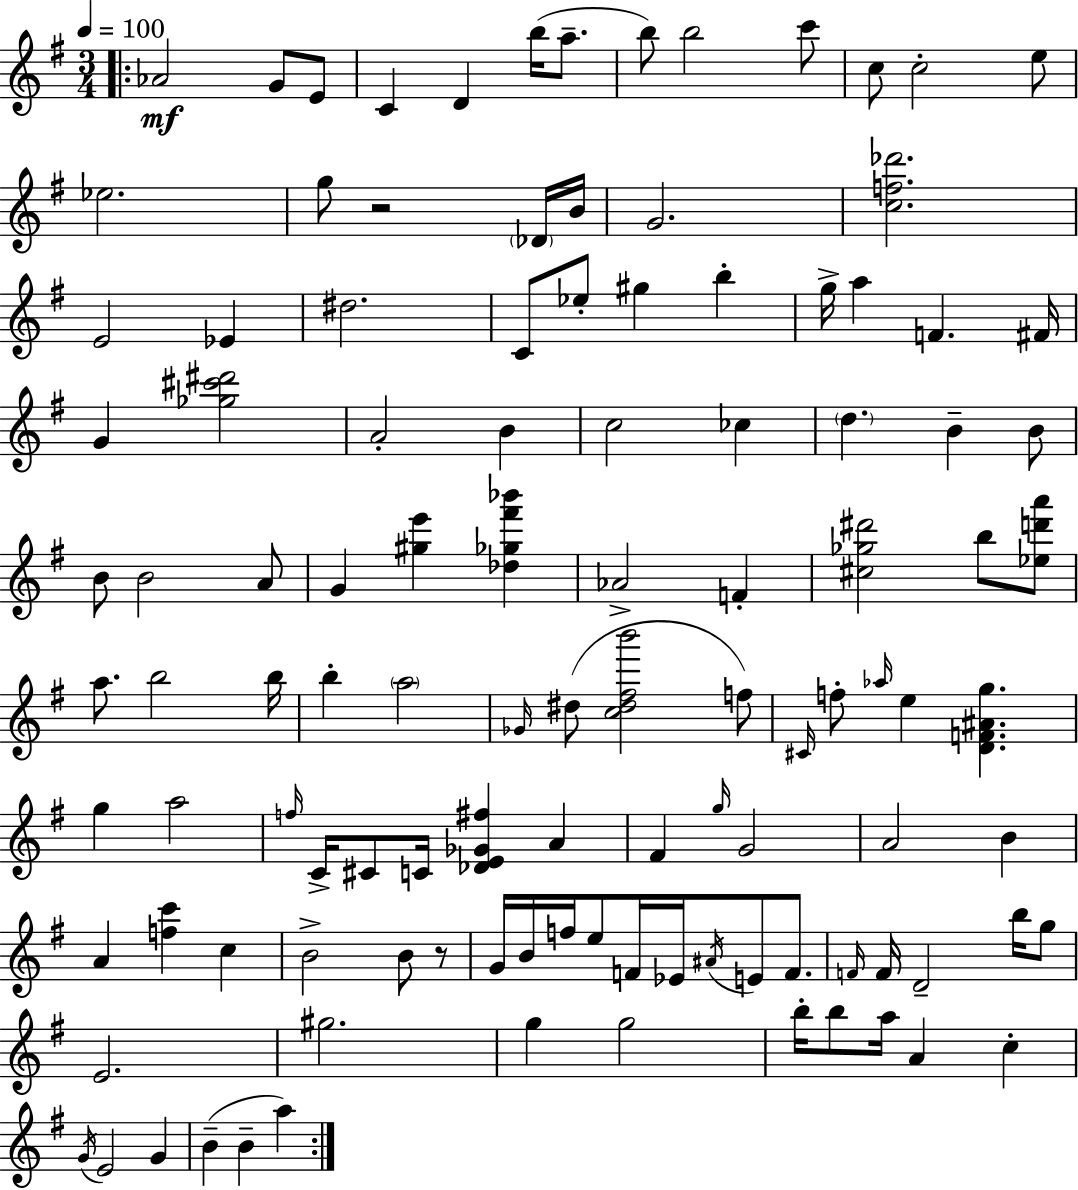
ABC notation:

X:1
T:
M:3/4
L:1/8
Q:1/4=100
K:G
|: !mf!_A4 G E | C2 D2 (b/2 !tenuto!a3/2 | b) b4 c' | c .c4 e |
_e6 | g z4 _D/2 B/2 | G6 | [c=f_d']6 |
E4 _E2 | ^d6 | C ._e ^g2 .b2 | !accent!g/2 a2 =F3 ^F/2 |
G2 [_g^c'^d']4 | .A4 B2 | c4 _c2 | d3 !tenuto!B2 B |
B B4 A | G2 [^ge']2 [_d_gf'_b']2 | !accent!_A4 .=F2 | [^c_g^d']4 b [_e=d'a'] |
a3/2 b4 b/2 | .b2 a4 | {_G/2} (^d [c^dfb']4 =f) | {^C/2} .=f {_a/2} e2 [D=F^Ag]3 |
g2 a4 | {=f/2} !accent!C/2 ^C =C/2 [_DE_G^f]2 A2 | F2 {g/2} G4 | A4 B2 |
A2 [=fc']2 c2 | !accent!B4 B z | G/2 B/2 =f/2 e =F/2 _E/2 {/^A/2} =E =F3/2 | {=F/2} =F/2 !tenuto!D4 b/2 g |
E6 | ^g6 | g2 g4 | .b/2 b a/2 A2 .c2 |
{/G/2} E4 G2 | (!tenuto!B2 !tenuto!B2 a2) :|